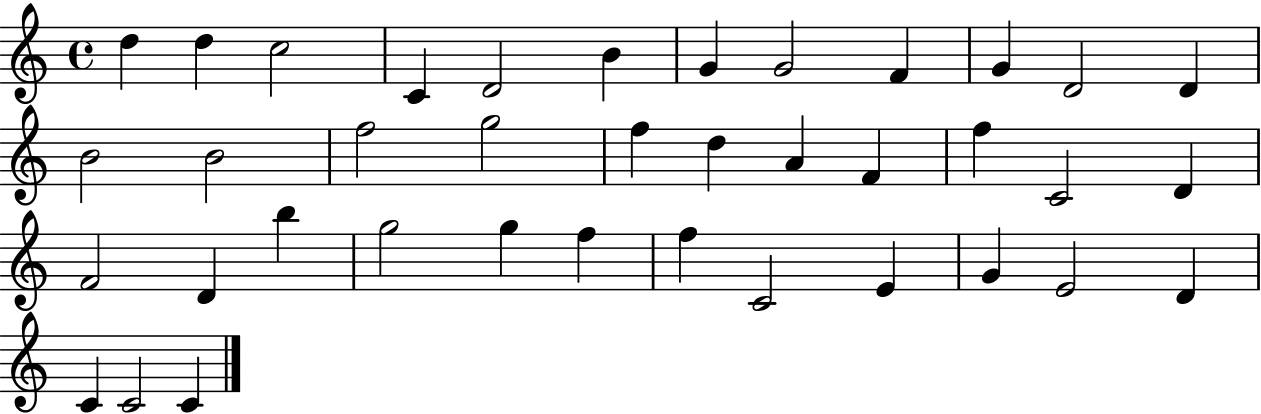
X:1
T:
M:C
L:1/8
K:C
d2 d2 c4 | C2 D4 B2 | G2 G4 F2 | G2 D4 D2 |
B4 B4 | f4 g4 | f2 d2 A2 F2 | f2 C4 D2 |
F4 D2 b2 | g4 g2 f2 | f2 C4 E2 | G2 E4 D2 |
C2 C4 C2 |]